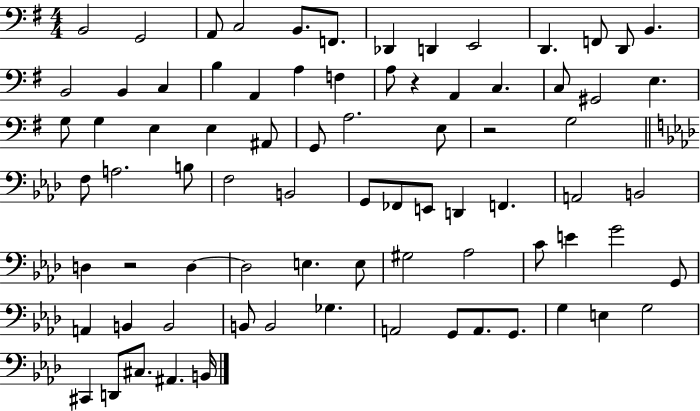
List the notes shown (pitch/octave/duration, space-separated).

B2/h G2/h A2/e C3/h B2/e. F2/e. Db2/q D2/q E2/h D2/q. F2/e D2/e B2/q. B2/h B2/q C3/q B3/q A2/q A3/q F3/q A3/e R/q A2/q C3/q. C3/e G#2/h E3/q. G3/e G3/q E3/q E3/q A#2/e G2/e A3/h. E3/e R/h G3/h F3/e A3/h. B3/e F3/h B2/h G2/e Fb2/e E2/e D2/q F2/q. A2/h B2/h D3/q R/h D3/q D3/h E3/q. E3/e G#3/h Ab3/h C4/e E4/q G4/h G2/e A2/q B2/q B2/h B2/e B2/h Gb3/q. A2/h G2/e A2/e. G2/e. G3/q E3/q G3/h C#2/q D2/e C#3/e. A#2/q. B2/s